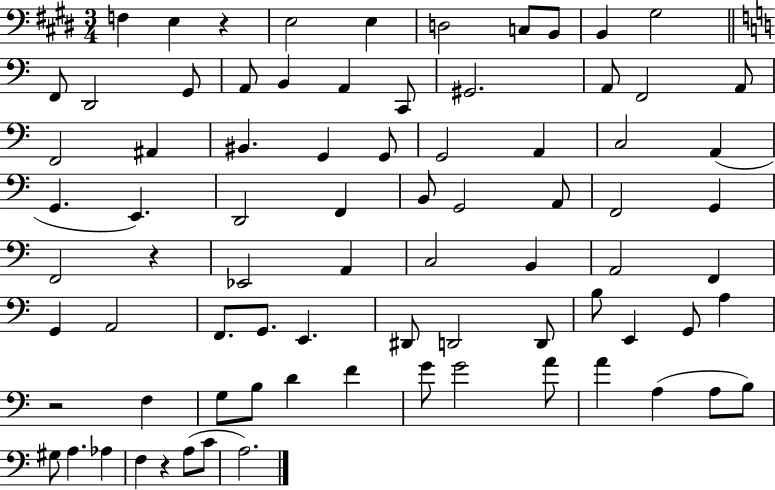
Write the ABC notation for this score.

X:1
T:
M:3/4
L:1/8
K:E clef=bass
=F,2 E,2 z2 | E,4 E,2 | =D,4 =C, B,, | B,,2 G,4 ||
K:C clef=bass
F,, D,,4 G,, | A,, B,,2 A,,2 C,, | ^G,,6 | A,, F,,4 A,, |
F,,4 ^A,,2 | ^B,,3 G,,2 G,, | G,,4 A,,2 | C,4 (A,,2 |
G,,3 E,,3) | D,,4 F,,2 | B,, G,,4 A,, | F,,4 G,,2 |
F,,4 z2 | _E,,4 A,,2 | C,4 B,,2 | A,,4 F,,2 |
G,,2 A,,4 | F,,3/2 G,,3/2 E,,3 | ^D,, =D,,4 =D,, | B, E,,2 G,, A,2 |
z4 F,2 | G, B, D2 F2 | G G4 A | A2 (A,2 A, B,) |
^G, A,3 _A,2 | F,2 z2 (A, C | A,6) |]